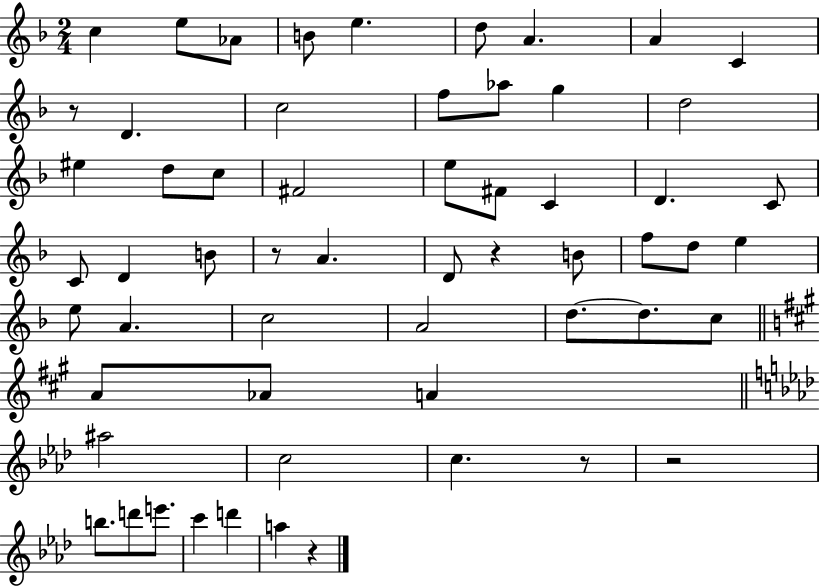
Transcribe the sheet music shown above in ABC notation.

X:1
T:
M:2/4
L:1/8
K:F
c2 e _A | =B e3 | d A3 | A2 C2 |
z D3 | c4 | f _a g2 | d4 |
^e2 d c | ^F4 | e ^F C2 | D3 C |
C D2 =B | z A3 | D z2 =B | f d e2 |
e A3 | c4 | A4 | d3/2- d3/2 c ||
K:A
A _A =A2 ||
K:Ab
^a4 | c4 | c3 z | z4 |
=b3/2 =d' =e'3/2 | c'2 =d'2 | =a2 z2 |]